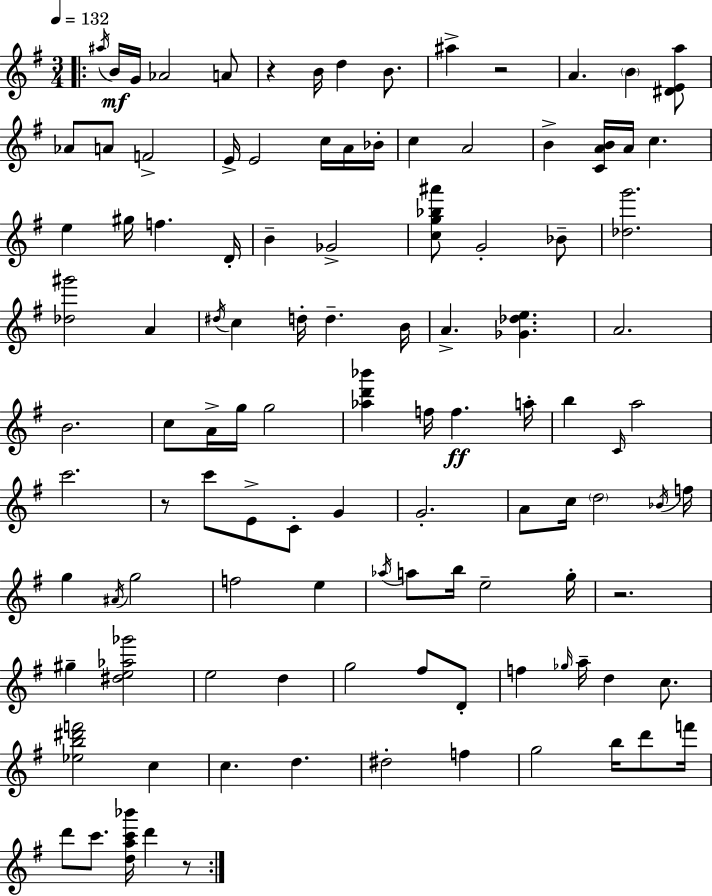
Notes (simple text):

{A#5/s} B4/s G4/s Ab4/h A4/e R/q B4/s D5/q B4/e. A#5/q R/h A4/q. B4/q [D#4,E4,A5]/e Ab4/e A4/e F4/h E4/s E4/h C5/s A4/s Bb4/s C5/q A4/h B4/q [C4,A4,B4]/s A4/s C5/q. E5/q G#5/s F5/q. D4/s B4/q Gb4/h [C5,G5,Bb5,A#6]/e G4/h Bb4/e [Db5,G6]/h. [Db5,G#6]/h A4/q {D#5/s} C5/q D5/s D5/q. B4/s A4/q. [Gb4,Db5,E5]/q. A4/h. B4/h. C5/e A4/s G5/s G5/h [Ab5,D6,Bb6]/q F5/s F5/q. A5/s B5/q {C4/s} A5/h C6/h. R/e C6/e E4/e C4/e G4/q G4/h. A4/e C5/s D5/h {Bb4/s} F5/s G5/q {A#4/s} G5/h F5/h E5/q {Ab5/s} A5/e B5/s E5/h G5/s R/h. G#5/q [D#5,E5,Ab5,Gb6]/h E5/h D5/q G5/h F#5/e D4/e F5/q {Gb5/s} A5/s D5/q C5/e. [Eb5,B5,D#6,F6]/h C5/q C5/q. D5/q. D#5/h F5/q G5/h B5/s D6/e F6/s D6/e C6/e. [D5,A5,C6,Bb6]/s D6/q R/e